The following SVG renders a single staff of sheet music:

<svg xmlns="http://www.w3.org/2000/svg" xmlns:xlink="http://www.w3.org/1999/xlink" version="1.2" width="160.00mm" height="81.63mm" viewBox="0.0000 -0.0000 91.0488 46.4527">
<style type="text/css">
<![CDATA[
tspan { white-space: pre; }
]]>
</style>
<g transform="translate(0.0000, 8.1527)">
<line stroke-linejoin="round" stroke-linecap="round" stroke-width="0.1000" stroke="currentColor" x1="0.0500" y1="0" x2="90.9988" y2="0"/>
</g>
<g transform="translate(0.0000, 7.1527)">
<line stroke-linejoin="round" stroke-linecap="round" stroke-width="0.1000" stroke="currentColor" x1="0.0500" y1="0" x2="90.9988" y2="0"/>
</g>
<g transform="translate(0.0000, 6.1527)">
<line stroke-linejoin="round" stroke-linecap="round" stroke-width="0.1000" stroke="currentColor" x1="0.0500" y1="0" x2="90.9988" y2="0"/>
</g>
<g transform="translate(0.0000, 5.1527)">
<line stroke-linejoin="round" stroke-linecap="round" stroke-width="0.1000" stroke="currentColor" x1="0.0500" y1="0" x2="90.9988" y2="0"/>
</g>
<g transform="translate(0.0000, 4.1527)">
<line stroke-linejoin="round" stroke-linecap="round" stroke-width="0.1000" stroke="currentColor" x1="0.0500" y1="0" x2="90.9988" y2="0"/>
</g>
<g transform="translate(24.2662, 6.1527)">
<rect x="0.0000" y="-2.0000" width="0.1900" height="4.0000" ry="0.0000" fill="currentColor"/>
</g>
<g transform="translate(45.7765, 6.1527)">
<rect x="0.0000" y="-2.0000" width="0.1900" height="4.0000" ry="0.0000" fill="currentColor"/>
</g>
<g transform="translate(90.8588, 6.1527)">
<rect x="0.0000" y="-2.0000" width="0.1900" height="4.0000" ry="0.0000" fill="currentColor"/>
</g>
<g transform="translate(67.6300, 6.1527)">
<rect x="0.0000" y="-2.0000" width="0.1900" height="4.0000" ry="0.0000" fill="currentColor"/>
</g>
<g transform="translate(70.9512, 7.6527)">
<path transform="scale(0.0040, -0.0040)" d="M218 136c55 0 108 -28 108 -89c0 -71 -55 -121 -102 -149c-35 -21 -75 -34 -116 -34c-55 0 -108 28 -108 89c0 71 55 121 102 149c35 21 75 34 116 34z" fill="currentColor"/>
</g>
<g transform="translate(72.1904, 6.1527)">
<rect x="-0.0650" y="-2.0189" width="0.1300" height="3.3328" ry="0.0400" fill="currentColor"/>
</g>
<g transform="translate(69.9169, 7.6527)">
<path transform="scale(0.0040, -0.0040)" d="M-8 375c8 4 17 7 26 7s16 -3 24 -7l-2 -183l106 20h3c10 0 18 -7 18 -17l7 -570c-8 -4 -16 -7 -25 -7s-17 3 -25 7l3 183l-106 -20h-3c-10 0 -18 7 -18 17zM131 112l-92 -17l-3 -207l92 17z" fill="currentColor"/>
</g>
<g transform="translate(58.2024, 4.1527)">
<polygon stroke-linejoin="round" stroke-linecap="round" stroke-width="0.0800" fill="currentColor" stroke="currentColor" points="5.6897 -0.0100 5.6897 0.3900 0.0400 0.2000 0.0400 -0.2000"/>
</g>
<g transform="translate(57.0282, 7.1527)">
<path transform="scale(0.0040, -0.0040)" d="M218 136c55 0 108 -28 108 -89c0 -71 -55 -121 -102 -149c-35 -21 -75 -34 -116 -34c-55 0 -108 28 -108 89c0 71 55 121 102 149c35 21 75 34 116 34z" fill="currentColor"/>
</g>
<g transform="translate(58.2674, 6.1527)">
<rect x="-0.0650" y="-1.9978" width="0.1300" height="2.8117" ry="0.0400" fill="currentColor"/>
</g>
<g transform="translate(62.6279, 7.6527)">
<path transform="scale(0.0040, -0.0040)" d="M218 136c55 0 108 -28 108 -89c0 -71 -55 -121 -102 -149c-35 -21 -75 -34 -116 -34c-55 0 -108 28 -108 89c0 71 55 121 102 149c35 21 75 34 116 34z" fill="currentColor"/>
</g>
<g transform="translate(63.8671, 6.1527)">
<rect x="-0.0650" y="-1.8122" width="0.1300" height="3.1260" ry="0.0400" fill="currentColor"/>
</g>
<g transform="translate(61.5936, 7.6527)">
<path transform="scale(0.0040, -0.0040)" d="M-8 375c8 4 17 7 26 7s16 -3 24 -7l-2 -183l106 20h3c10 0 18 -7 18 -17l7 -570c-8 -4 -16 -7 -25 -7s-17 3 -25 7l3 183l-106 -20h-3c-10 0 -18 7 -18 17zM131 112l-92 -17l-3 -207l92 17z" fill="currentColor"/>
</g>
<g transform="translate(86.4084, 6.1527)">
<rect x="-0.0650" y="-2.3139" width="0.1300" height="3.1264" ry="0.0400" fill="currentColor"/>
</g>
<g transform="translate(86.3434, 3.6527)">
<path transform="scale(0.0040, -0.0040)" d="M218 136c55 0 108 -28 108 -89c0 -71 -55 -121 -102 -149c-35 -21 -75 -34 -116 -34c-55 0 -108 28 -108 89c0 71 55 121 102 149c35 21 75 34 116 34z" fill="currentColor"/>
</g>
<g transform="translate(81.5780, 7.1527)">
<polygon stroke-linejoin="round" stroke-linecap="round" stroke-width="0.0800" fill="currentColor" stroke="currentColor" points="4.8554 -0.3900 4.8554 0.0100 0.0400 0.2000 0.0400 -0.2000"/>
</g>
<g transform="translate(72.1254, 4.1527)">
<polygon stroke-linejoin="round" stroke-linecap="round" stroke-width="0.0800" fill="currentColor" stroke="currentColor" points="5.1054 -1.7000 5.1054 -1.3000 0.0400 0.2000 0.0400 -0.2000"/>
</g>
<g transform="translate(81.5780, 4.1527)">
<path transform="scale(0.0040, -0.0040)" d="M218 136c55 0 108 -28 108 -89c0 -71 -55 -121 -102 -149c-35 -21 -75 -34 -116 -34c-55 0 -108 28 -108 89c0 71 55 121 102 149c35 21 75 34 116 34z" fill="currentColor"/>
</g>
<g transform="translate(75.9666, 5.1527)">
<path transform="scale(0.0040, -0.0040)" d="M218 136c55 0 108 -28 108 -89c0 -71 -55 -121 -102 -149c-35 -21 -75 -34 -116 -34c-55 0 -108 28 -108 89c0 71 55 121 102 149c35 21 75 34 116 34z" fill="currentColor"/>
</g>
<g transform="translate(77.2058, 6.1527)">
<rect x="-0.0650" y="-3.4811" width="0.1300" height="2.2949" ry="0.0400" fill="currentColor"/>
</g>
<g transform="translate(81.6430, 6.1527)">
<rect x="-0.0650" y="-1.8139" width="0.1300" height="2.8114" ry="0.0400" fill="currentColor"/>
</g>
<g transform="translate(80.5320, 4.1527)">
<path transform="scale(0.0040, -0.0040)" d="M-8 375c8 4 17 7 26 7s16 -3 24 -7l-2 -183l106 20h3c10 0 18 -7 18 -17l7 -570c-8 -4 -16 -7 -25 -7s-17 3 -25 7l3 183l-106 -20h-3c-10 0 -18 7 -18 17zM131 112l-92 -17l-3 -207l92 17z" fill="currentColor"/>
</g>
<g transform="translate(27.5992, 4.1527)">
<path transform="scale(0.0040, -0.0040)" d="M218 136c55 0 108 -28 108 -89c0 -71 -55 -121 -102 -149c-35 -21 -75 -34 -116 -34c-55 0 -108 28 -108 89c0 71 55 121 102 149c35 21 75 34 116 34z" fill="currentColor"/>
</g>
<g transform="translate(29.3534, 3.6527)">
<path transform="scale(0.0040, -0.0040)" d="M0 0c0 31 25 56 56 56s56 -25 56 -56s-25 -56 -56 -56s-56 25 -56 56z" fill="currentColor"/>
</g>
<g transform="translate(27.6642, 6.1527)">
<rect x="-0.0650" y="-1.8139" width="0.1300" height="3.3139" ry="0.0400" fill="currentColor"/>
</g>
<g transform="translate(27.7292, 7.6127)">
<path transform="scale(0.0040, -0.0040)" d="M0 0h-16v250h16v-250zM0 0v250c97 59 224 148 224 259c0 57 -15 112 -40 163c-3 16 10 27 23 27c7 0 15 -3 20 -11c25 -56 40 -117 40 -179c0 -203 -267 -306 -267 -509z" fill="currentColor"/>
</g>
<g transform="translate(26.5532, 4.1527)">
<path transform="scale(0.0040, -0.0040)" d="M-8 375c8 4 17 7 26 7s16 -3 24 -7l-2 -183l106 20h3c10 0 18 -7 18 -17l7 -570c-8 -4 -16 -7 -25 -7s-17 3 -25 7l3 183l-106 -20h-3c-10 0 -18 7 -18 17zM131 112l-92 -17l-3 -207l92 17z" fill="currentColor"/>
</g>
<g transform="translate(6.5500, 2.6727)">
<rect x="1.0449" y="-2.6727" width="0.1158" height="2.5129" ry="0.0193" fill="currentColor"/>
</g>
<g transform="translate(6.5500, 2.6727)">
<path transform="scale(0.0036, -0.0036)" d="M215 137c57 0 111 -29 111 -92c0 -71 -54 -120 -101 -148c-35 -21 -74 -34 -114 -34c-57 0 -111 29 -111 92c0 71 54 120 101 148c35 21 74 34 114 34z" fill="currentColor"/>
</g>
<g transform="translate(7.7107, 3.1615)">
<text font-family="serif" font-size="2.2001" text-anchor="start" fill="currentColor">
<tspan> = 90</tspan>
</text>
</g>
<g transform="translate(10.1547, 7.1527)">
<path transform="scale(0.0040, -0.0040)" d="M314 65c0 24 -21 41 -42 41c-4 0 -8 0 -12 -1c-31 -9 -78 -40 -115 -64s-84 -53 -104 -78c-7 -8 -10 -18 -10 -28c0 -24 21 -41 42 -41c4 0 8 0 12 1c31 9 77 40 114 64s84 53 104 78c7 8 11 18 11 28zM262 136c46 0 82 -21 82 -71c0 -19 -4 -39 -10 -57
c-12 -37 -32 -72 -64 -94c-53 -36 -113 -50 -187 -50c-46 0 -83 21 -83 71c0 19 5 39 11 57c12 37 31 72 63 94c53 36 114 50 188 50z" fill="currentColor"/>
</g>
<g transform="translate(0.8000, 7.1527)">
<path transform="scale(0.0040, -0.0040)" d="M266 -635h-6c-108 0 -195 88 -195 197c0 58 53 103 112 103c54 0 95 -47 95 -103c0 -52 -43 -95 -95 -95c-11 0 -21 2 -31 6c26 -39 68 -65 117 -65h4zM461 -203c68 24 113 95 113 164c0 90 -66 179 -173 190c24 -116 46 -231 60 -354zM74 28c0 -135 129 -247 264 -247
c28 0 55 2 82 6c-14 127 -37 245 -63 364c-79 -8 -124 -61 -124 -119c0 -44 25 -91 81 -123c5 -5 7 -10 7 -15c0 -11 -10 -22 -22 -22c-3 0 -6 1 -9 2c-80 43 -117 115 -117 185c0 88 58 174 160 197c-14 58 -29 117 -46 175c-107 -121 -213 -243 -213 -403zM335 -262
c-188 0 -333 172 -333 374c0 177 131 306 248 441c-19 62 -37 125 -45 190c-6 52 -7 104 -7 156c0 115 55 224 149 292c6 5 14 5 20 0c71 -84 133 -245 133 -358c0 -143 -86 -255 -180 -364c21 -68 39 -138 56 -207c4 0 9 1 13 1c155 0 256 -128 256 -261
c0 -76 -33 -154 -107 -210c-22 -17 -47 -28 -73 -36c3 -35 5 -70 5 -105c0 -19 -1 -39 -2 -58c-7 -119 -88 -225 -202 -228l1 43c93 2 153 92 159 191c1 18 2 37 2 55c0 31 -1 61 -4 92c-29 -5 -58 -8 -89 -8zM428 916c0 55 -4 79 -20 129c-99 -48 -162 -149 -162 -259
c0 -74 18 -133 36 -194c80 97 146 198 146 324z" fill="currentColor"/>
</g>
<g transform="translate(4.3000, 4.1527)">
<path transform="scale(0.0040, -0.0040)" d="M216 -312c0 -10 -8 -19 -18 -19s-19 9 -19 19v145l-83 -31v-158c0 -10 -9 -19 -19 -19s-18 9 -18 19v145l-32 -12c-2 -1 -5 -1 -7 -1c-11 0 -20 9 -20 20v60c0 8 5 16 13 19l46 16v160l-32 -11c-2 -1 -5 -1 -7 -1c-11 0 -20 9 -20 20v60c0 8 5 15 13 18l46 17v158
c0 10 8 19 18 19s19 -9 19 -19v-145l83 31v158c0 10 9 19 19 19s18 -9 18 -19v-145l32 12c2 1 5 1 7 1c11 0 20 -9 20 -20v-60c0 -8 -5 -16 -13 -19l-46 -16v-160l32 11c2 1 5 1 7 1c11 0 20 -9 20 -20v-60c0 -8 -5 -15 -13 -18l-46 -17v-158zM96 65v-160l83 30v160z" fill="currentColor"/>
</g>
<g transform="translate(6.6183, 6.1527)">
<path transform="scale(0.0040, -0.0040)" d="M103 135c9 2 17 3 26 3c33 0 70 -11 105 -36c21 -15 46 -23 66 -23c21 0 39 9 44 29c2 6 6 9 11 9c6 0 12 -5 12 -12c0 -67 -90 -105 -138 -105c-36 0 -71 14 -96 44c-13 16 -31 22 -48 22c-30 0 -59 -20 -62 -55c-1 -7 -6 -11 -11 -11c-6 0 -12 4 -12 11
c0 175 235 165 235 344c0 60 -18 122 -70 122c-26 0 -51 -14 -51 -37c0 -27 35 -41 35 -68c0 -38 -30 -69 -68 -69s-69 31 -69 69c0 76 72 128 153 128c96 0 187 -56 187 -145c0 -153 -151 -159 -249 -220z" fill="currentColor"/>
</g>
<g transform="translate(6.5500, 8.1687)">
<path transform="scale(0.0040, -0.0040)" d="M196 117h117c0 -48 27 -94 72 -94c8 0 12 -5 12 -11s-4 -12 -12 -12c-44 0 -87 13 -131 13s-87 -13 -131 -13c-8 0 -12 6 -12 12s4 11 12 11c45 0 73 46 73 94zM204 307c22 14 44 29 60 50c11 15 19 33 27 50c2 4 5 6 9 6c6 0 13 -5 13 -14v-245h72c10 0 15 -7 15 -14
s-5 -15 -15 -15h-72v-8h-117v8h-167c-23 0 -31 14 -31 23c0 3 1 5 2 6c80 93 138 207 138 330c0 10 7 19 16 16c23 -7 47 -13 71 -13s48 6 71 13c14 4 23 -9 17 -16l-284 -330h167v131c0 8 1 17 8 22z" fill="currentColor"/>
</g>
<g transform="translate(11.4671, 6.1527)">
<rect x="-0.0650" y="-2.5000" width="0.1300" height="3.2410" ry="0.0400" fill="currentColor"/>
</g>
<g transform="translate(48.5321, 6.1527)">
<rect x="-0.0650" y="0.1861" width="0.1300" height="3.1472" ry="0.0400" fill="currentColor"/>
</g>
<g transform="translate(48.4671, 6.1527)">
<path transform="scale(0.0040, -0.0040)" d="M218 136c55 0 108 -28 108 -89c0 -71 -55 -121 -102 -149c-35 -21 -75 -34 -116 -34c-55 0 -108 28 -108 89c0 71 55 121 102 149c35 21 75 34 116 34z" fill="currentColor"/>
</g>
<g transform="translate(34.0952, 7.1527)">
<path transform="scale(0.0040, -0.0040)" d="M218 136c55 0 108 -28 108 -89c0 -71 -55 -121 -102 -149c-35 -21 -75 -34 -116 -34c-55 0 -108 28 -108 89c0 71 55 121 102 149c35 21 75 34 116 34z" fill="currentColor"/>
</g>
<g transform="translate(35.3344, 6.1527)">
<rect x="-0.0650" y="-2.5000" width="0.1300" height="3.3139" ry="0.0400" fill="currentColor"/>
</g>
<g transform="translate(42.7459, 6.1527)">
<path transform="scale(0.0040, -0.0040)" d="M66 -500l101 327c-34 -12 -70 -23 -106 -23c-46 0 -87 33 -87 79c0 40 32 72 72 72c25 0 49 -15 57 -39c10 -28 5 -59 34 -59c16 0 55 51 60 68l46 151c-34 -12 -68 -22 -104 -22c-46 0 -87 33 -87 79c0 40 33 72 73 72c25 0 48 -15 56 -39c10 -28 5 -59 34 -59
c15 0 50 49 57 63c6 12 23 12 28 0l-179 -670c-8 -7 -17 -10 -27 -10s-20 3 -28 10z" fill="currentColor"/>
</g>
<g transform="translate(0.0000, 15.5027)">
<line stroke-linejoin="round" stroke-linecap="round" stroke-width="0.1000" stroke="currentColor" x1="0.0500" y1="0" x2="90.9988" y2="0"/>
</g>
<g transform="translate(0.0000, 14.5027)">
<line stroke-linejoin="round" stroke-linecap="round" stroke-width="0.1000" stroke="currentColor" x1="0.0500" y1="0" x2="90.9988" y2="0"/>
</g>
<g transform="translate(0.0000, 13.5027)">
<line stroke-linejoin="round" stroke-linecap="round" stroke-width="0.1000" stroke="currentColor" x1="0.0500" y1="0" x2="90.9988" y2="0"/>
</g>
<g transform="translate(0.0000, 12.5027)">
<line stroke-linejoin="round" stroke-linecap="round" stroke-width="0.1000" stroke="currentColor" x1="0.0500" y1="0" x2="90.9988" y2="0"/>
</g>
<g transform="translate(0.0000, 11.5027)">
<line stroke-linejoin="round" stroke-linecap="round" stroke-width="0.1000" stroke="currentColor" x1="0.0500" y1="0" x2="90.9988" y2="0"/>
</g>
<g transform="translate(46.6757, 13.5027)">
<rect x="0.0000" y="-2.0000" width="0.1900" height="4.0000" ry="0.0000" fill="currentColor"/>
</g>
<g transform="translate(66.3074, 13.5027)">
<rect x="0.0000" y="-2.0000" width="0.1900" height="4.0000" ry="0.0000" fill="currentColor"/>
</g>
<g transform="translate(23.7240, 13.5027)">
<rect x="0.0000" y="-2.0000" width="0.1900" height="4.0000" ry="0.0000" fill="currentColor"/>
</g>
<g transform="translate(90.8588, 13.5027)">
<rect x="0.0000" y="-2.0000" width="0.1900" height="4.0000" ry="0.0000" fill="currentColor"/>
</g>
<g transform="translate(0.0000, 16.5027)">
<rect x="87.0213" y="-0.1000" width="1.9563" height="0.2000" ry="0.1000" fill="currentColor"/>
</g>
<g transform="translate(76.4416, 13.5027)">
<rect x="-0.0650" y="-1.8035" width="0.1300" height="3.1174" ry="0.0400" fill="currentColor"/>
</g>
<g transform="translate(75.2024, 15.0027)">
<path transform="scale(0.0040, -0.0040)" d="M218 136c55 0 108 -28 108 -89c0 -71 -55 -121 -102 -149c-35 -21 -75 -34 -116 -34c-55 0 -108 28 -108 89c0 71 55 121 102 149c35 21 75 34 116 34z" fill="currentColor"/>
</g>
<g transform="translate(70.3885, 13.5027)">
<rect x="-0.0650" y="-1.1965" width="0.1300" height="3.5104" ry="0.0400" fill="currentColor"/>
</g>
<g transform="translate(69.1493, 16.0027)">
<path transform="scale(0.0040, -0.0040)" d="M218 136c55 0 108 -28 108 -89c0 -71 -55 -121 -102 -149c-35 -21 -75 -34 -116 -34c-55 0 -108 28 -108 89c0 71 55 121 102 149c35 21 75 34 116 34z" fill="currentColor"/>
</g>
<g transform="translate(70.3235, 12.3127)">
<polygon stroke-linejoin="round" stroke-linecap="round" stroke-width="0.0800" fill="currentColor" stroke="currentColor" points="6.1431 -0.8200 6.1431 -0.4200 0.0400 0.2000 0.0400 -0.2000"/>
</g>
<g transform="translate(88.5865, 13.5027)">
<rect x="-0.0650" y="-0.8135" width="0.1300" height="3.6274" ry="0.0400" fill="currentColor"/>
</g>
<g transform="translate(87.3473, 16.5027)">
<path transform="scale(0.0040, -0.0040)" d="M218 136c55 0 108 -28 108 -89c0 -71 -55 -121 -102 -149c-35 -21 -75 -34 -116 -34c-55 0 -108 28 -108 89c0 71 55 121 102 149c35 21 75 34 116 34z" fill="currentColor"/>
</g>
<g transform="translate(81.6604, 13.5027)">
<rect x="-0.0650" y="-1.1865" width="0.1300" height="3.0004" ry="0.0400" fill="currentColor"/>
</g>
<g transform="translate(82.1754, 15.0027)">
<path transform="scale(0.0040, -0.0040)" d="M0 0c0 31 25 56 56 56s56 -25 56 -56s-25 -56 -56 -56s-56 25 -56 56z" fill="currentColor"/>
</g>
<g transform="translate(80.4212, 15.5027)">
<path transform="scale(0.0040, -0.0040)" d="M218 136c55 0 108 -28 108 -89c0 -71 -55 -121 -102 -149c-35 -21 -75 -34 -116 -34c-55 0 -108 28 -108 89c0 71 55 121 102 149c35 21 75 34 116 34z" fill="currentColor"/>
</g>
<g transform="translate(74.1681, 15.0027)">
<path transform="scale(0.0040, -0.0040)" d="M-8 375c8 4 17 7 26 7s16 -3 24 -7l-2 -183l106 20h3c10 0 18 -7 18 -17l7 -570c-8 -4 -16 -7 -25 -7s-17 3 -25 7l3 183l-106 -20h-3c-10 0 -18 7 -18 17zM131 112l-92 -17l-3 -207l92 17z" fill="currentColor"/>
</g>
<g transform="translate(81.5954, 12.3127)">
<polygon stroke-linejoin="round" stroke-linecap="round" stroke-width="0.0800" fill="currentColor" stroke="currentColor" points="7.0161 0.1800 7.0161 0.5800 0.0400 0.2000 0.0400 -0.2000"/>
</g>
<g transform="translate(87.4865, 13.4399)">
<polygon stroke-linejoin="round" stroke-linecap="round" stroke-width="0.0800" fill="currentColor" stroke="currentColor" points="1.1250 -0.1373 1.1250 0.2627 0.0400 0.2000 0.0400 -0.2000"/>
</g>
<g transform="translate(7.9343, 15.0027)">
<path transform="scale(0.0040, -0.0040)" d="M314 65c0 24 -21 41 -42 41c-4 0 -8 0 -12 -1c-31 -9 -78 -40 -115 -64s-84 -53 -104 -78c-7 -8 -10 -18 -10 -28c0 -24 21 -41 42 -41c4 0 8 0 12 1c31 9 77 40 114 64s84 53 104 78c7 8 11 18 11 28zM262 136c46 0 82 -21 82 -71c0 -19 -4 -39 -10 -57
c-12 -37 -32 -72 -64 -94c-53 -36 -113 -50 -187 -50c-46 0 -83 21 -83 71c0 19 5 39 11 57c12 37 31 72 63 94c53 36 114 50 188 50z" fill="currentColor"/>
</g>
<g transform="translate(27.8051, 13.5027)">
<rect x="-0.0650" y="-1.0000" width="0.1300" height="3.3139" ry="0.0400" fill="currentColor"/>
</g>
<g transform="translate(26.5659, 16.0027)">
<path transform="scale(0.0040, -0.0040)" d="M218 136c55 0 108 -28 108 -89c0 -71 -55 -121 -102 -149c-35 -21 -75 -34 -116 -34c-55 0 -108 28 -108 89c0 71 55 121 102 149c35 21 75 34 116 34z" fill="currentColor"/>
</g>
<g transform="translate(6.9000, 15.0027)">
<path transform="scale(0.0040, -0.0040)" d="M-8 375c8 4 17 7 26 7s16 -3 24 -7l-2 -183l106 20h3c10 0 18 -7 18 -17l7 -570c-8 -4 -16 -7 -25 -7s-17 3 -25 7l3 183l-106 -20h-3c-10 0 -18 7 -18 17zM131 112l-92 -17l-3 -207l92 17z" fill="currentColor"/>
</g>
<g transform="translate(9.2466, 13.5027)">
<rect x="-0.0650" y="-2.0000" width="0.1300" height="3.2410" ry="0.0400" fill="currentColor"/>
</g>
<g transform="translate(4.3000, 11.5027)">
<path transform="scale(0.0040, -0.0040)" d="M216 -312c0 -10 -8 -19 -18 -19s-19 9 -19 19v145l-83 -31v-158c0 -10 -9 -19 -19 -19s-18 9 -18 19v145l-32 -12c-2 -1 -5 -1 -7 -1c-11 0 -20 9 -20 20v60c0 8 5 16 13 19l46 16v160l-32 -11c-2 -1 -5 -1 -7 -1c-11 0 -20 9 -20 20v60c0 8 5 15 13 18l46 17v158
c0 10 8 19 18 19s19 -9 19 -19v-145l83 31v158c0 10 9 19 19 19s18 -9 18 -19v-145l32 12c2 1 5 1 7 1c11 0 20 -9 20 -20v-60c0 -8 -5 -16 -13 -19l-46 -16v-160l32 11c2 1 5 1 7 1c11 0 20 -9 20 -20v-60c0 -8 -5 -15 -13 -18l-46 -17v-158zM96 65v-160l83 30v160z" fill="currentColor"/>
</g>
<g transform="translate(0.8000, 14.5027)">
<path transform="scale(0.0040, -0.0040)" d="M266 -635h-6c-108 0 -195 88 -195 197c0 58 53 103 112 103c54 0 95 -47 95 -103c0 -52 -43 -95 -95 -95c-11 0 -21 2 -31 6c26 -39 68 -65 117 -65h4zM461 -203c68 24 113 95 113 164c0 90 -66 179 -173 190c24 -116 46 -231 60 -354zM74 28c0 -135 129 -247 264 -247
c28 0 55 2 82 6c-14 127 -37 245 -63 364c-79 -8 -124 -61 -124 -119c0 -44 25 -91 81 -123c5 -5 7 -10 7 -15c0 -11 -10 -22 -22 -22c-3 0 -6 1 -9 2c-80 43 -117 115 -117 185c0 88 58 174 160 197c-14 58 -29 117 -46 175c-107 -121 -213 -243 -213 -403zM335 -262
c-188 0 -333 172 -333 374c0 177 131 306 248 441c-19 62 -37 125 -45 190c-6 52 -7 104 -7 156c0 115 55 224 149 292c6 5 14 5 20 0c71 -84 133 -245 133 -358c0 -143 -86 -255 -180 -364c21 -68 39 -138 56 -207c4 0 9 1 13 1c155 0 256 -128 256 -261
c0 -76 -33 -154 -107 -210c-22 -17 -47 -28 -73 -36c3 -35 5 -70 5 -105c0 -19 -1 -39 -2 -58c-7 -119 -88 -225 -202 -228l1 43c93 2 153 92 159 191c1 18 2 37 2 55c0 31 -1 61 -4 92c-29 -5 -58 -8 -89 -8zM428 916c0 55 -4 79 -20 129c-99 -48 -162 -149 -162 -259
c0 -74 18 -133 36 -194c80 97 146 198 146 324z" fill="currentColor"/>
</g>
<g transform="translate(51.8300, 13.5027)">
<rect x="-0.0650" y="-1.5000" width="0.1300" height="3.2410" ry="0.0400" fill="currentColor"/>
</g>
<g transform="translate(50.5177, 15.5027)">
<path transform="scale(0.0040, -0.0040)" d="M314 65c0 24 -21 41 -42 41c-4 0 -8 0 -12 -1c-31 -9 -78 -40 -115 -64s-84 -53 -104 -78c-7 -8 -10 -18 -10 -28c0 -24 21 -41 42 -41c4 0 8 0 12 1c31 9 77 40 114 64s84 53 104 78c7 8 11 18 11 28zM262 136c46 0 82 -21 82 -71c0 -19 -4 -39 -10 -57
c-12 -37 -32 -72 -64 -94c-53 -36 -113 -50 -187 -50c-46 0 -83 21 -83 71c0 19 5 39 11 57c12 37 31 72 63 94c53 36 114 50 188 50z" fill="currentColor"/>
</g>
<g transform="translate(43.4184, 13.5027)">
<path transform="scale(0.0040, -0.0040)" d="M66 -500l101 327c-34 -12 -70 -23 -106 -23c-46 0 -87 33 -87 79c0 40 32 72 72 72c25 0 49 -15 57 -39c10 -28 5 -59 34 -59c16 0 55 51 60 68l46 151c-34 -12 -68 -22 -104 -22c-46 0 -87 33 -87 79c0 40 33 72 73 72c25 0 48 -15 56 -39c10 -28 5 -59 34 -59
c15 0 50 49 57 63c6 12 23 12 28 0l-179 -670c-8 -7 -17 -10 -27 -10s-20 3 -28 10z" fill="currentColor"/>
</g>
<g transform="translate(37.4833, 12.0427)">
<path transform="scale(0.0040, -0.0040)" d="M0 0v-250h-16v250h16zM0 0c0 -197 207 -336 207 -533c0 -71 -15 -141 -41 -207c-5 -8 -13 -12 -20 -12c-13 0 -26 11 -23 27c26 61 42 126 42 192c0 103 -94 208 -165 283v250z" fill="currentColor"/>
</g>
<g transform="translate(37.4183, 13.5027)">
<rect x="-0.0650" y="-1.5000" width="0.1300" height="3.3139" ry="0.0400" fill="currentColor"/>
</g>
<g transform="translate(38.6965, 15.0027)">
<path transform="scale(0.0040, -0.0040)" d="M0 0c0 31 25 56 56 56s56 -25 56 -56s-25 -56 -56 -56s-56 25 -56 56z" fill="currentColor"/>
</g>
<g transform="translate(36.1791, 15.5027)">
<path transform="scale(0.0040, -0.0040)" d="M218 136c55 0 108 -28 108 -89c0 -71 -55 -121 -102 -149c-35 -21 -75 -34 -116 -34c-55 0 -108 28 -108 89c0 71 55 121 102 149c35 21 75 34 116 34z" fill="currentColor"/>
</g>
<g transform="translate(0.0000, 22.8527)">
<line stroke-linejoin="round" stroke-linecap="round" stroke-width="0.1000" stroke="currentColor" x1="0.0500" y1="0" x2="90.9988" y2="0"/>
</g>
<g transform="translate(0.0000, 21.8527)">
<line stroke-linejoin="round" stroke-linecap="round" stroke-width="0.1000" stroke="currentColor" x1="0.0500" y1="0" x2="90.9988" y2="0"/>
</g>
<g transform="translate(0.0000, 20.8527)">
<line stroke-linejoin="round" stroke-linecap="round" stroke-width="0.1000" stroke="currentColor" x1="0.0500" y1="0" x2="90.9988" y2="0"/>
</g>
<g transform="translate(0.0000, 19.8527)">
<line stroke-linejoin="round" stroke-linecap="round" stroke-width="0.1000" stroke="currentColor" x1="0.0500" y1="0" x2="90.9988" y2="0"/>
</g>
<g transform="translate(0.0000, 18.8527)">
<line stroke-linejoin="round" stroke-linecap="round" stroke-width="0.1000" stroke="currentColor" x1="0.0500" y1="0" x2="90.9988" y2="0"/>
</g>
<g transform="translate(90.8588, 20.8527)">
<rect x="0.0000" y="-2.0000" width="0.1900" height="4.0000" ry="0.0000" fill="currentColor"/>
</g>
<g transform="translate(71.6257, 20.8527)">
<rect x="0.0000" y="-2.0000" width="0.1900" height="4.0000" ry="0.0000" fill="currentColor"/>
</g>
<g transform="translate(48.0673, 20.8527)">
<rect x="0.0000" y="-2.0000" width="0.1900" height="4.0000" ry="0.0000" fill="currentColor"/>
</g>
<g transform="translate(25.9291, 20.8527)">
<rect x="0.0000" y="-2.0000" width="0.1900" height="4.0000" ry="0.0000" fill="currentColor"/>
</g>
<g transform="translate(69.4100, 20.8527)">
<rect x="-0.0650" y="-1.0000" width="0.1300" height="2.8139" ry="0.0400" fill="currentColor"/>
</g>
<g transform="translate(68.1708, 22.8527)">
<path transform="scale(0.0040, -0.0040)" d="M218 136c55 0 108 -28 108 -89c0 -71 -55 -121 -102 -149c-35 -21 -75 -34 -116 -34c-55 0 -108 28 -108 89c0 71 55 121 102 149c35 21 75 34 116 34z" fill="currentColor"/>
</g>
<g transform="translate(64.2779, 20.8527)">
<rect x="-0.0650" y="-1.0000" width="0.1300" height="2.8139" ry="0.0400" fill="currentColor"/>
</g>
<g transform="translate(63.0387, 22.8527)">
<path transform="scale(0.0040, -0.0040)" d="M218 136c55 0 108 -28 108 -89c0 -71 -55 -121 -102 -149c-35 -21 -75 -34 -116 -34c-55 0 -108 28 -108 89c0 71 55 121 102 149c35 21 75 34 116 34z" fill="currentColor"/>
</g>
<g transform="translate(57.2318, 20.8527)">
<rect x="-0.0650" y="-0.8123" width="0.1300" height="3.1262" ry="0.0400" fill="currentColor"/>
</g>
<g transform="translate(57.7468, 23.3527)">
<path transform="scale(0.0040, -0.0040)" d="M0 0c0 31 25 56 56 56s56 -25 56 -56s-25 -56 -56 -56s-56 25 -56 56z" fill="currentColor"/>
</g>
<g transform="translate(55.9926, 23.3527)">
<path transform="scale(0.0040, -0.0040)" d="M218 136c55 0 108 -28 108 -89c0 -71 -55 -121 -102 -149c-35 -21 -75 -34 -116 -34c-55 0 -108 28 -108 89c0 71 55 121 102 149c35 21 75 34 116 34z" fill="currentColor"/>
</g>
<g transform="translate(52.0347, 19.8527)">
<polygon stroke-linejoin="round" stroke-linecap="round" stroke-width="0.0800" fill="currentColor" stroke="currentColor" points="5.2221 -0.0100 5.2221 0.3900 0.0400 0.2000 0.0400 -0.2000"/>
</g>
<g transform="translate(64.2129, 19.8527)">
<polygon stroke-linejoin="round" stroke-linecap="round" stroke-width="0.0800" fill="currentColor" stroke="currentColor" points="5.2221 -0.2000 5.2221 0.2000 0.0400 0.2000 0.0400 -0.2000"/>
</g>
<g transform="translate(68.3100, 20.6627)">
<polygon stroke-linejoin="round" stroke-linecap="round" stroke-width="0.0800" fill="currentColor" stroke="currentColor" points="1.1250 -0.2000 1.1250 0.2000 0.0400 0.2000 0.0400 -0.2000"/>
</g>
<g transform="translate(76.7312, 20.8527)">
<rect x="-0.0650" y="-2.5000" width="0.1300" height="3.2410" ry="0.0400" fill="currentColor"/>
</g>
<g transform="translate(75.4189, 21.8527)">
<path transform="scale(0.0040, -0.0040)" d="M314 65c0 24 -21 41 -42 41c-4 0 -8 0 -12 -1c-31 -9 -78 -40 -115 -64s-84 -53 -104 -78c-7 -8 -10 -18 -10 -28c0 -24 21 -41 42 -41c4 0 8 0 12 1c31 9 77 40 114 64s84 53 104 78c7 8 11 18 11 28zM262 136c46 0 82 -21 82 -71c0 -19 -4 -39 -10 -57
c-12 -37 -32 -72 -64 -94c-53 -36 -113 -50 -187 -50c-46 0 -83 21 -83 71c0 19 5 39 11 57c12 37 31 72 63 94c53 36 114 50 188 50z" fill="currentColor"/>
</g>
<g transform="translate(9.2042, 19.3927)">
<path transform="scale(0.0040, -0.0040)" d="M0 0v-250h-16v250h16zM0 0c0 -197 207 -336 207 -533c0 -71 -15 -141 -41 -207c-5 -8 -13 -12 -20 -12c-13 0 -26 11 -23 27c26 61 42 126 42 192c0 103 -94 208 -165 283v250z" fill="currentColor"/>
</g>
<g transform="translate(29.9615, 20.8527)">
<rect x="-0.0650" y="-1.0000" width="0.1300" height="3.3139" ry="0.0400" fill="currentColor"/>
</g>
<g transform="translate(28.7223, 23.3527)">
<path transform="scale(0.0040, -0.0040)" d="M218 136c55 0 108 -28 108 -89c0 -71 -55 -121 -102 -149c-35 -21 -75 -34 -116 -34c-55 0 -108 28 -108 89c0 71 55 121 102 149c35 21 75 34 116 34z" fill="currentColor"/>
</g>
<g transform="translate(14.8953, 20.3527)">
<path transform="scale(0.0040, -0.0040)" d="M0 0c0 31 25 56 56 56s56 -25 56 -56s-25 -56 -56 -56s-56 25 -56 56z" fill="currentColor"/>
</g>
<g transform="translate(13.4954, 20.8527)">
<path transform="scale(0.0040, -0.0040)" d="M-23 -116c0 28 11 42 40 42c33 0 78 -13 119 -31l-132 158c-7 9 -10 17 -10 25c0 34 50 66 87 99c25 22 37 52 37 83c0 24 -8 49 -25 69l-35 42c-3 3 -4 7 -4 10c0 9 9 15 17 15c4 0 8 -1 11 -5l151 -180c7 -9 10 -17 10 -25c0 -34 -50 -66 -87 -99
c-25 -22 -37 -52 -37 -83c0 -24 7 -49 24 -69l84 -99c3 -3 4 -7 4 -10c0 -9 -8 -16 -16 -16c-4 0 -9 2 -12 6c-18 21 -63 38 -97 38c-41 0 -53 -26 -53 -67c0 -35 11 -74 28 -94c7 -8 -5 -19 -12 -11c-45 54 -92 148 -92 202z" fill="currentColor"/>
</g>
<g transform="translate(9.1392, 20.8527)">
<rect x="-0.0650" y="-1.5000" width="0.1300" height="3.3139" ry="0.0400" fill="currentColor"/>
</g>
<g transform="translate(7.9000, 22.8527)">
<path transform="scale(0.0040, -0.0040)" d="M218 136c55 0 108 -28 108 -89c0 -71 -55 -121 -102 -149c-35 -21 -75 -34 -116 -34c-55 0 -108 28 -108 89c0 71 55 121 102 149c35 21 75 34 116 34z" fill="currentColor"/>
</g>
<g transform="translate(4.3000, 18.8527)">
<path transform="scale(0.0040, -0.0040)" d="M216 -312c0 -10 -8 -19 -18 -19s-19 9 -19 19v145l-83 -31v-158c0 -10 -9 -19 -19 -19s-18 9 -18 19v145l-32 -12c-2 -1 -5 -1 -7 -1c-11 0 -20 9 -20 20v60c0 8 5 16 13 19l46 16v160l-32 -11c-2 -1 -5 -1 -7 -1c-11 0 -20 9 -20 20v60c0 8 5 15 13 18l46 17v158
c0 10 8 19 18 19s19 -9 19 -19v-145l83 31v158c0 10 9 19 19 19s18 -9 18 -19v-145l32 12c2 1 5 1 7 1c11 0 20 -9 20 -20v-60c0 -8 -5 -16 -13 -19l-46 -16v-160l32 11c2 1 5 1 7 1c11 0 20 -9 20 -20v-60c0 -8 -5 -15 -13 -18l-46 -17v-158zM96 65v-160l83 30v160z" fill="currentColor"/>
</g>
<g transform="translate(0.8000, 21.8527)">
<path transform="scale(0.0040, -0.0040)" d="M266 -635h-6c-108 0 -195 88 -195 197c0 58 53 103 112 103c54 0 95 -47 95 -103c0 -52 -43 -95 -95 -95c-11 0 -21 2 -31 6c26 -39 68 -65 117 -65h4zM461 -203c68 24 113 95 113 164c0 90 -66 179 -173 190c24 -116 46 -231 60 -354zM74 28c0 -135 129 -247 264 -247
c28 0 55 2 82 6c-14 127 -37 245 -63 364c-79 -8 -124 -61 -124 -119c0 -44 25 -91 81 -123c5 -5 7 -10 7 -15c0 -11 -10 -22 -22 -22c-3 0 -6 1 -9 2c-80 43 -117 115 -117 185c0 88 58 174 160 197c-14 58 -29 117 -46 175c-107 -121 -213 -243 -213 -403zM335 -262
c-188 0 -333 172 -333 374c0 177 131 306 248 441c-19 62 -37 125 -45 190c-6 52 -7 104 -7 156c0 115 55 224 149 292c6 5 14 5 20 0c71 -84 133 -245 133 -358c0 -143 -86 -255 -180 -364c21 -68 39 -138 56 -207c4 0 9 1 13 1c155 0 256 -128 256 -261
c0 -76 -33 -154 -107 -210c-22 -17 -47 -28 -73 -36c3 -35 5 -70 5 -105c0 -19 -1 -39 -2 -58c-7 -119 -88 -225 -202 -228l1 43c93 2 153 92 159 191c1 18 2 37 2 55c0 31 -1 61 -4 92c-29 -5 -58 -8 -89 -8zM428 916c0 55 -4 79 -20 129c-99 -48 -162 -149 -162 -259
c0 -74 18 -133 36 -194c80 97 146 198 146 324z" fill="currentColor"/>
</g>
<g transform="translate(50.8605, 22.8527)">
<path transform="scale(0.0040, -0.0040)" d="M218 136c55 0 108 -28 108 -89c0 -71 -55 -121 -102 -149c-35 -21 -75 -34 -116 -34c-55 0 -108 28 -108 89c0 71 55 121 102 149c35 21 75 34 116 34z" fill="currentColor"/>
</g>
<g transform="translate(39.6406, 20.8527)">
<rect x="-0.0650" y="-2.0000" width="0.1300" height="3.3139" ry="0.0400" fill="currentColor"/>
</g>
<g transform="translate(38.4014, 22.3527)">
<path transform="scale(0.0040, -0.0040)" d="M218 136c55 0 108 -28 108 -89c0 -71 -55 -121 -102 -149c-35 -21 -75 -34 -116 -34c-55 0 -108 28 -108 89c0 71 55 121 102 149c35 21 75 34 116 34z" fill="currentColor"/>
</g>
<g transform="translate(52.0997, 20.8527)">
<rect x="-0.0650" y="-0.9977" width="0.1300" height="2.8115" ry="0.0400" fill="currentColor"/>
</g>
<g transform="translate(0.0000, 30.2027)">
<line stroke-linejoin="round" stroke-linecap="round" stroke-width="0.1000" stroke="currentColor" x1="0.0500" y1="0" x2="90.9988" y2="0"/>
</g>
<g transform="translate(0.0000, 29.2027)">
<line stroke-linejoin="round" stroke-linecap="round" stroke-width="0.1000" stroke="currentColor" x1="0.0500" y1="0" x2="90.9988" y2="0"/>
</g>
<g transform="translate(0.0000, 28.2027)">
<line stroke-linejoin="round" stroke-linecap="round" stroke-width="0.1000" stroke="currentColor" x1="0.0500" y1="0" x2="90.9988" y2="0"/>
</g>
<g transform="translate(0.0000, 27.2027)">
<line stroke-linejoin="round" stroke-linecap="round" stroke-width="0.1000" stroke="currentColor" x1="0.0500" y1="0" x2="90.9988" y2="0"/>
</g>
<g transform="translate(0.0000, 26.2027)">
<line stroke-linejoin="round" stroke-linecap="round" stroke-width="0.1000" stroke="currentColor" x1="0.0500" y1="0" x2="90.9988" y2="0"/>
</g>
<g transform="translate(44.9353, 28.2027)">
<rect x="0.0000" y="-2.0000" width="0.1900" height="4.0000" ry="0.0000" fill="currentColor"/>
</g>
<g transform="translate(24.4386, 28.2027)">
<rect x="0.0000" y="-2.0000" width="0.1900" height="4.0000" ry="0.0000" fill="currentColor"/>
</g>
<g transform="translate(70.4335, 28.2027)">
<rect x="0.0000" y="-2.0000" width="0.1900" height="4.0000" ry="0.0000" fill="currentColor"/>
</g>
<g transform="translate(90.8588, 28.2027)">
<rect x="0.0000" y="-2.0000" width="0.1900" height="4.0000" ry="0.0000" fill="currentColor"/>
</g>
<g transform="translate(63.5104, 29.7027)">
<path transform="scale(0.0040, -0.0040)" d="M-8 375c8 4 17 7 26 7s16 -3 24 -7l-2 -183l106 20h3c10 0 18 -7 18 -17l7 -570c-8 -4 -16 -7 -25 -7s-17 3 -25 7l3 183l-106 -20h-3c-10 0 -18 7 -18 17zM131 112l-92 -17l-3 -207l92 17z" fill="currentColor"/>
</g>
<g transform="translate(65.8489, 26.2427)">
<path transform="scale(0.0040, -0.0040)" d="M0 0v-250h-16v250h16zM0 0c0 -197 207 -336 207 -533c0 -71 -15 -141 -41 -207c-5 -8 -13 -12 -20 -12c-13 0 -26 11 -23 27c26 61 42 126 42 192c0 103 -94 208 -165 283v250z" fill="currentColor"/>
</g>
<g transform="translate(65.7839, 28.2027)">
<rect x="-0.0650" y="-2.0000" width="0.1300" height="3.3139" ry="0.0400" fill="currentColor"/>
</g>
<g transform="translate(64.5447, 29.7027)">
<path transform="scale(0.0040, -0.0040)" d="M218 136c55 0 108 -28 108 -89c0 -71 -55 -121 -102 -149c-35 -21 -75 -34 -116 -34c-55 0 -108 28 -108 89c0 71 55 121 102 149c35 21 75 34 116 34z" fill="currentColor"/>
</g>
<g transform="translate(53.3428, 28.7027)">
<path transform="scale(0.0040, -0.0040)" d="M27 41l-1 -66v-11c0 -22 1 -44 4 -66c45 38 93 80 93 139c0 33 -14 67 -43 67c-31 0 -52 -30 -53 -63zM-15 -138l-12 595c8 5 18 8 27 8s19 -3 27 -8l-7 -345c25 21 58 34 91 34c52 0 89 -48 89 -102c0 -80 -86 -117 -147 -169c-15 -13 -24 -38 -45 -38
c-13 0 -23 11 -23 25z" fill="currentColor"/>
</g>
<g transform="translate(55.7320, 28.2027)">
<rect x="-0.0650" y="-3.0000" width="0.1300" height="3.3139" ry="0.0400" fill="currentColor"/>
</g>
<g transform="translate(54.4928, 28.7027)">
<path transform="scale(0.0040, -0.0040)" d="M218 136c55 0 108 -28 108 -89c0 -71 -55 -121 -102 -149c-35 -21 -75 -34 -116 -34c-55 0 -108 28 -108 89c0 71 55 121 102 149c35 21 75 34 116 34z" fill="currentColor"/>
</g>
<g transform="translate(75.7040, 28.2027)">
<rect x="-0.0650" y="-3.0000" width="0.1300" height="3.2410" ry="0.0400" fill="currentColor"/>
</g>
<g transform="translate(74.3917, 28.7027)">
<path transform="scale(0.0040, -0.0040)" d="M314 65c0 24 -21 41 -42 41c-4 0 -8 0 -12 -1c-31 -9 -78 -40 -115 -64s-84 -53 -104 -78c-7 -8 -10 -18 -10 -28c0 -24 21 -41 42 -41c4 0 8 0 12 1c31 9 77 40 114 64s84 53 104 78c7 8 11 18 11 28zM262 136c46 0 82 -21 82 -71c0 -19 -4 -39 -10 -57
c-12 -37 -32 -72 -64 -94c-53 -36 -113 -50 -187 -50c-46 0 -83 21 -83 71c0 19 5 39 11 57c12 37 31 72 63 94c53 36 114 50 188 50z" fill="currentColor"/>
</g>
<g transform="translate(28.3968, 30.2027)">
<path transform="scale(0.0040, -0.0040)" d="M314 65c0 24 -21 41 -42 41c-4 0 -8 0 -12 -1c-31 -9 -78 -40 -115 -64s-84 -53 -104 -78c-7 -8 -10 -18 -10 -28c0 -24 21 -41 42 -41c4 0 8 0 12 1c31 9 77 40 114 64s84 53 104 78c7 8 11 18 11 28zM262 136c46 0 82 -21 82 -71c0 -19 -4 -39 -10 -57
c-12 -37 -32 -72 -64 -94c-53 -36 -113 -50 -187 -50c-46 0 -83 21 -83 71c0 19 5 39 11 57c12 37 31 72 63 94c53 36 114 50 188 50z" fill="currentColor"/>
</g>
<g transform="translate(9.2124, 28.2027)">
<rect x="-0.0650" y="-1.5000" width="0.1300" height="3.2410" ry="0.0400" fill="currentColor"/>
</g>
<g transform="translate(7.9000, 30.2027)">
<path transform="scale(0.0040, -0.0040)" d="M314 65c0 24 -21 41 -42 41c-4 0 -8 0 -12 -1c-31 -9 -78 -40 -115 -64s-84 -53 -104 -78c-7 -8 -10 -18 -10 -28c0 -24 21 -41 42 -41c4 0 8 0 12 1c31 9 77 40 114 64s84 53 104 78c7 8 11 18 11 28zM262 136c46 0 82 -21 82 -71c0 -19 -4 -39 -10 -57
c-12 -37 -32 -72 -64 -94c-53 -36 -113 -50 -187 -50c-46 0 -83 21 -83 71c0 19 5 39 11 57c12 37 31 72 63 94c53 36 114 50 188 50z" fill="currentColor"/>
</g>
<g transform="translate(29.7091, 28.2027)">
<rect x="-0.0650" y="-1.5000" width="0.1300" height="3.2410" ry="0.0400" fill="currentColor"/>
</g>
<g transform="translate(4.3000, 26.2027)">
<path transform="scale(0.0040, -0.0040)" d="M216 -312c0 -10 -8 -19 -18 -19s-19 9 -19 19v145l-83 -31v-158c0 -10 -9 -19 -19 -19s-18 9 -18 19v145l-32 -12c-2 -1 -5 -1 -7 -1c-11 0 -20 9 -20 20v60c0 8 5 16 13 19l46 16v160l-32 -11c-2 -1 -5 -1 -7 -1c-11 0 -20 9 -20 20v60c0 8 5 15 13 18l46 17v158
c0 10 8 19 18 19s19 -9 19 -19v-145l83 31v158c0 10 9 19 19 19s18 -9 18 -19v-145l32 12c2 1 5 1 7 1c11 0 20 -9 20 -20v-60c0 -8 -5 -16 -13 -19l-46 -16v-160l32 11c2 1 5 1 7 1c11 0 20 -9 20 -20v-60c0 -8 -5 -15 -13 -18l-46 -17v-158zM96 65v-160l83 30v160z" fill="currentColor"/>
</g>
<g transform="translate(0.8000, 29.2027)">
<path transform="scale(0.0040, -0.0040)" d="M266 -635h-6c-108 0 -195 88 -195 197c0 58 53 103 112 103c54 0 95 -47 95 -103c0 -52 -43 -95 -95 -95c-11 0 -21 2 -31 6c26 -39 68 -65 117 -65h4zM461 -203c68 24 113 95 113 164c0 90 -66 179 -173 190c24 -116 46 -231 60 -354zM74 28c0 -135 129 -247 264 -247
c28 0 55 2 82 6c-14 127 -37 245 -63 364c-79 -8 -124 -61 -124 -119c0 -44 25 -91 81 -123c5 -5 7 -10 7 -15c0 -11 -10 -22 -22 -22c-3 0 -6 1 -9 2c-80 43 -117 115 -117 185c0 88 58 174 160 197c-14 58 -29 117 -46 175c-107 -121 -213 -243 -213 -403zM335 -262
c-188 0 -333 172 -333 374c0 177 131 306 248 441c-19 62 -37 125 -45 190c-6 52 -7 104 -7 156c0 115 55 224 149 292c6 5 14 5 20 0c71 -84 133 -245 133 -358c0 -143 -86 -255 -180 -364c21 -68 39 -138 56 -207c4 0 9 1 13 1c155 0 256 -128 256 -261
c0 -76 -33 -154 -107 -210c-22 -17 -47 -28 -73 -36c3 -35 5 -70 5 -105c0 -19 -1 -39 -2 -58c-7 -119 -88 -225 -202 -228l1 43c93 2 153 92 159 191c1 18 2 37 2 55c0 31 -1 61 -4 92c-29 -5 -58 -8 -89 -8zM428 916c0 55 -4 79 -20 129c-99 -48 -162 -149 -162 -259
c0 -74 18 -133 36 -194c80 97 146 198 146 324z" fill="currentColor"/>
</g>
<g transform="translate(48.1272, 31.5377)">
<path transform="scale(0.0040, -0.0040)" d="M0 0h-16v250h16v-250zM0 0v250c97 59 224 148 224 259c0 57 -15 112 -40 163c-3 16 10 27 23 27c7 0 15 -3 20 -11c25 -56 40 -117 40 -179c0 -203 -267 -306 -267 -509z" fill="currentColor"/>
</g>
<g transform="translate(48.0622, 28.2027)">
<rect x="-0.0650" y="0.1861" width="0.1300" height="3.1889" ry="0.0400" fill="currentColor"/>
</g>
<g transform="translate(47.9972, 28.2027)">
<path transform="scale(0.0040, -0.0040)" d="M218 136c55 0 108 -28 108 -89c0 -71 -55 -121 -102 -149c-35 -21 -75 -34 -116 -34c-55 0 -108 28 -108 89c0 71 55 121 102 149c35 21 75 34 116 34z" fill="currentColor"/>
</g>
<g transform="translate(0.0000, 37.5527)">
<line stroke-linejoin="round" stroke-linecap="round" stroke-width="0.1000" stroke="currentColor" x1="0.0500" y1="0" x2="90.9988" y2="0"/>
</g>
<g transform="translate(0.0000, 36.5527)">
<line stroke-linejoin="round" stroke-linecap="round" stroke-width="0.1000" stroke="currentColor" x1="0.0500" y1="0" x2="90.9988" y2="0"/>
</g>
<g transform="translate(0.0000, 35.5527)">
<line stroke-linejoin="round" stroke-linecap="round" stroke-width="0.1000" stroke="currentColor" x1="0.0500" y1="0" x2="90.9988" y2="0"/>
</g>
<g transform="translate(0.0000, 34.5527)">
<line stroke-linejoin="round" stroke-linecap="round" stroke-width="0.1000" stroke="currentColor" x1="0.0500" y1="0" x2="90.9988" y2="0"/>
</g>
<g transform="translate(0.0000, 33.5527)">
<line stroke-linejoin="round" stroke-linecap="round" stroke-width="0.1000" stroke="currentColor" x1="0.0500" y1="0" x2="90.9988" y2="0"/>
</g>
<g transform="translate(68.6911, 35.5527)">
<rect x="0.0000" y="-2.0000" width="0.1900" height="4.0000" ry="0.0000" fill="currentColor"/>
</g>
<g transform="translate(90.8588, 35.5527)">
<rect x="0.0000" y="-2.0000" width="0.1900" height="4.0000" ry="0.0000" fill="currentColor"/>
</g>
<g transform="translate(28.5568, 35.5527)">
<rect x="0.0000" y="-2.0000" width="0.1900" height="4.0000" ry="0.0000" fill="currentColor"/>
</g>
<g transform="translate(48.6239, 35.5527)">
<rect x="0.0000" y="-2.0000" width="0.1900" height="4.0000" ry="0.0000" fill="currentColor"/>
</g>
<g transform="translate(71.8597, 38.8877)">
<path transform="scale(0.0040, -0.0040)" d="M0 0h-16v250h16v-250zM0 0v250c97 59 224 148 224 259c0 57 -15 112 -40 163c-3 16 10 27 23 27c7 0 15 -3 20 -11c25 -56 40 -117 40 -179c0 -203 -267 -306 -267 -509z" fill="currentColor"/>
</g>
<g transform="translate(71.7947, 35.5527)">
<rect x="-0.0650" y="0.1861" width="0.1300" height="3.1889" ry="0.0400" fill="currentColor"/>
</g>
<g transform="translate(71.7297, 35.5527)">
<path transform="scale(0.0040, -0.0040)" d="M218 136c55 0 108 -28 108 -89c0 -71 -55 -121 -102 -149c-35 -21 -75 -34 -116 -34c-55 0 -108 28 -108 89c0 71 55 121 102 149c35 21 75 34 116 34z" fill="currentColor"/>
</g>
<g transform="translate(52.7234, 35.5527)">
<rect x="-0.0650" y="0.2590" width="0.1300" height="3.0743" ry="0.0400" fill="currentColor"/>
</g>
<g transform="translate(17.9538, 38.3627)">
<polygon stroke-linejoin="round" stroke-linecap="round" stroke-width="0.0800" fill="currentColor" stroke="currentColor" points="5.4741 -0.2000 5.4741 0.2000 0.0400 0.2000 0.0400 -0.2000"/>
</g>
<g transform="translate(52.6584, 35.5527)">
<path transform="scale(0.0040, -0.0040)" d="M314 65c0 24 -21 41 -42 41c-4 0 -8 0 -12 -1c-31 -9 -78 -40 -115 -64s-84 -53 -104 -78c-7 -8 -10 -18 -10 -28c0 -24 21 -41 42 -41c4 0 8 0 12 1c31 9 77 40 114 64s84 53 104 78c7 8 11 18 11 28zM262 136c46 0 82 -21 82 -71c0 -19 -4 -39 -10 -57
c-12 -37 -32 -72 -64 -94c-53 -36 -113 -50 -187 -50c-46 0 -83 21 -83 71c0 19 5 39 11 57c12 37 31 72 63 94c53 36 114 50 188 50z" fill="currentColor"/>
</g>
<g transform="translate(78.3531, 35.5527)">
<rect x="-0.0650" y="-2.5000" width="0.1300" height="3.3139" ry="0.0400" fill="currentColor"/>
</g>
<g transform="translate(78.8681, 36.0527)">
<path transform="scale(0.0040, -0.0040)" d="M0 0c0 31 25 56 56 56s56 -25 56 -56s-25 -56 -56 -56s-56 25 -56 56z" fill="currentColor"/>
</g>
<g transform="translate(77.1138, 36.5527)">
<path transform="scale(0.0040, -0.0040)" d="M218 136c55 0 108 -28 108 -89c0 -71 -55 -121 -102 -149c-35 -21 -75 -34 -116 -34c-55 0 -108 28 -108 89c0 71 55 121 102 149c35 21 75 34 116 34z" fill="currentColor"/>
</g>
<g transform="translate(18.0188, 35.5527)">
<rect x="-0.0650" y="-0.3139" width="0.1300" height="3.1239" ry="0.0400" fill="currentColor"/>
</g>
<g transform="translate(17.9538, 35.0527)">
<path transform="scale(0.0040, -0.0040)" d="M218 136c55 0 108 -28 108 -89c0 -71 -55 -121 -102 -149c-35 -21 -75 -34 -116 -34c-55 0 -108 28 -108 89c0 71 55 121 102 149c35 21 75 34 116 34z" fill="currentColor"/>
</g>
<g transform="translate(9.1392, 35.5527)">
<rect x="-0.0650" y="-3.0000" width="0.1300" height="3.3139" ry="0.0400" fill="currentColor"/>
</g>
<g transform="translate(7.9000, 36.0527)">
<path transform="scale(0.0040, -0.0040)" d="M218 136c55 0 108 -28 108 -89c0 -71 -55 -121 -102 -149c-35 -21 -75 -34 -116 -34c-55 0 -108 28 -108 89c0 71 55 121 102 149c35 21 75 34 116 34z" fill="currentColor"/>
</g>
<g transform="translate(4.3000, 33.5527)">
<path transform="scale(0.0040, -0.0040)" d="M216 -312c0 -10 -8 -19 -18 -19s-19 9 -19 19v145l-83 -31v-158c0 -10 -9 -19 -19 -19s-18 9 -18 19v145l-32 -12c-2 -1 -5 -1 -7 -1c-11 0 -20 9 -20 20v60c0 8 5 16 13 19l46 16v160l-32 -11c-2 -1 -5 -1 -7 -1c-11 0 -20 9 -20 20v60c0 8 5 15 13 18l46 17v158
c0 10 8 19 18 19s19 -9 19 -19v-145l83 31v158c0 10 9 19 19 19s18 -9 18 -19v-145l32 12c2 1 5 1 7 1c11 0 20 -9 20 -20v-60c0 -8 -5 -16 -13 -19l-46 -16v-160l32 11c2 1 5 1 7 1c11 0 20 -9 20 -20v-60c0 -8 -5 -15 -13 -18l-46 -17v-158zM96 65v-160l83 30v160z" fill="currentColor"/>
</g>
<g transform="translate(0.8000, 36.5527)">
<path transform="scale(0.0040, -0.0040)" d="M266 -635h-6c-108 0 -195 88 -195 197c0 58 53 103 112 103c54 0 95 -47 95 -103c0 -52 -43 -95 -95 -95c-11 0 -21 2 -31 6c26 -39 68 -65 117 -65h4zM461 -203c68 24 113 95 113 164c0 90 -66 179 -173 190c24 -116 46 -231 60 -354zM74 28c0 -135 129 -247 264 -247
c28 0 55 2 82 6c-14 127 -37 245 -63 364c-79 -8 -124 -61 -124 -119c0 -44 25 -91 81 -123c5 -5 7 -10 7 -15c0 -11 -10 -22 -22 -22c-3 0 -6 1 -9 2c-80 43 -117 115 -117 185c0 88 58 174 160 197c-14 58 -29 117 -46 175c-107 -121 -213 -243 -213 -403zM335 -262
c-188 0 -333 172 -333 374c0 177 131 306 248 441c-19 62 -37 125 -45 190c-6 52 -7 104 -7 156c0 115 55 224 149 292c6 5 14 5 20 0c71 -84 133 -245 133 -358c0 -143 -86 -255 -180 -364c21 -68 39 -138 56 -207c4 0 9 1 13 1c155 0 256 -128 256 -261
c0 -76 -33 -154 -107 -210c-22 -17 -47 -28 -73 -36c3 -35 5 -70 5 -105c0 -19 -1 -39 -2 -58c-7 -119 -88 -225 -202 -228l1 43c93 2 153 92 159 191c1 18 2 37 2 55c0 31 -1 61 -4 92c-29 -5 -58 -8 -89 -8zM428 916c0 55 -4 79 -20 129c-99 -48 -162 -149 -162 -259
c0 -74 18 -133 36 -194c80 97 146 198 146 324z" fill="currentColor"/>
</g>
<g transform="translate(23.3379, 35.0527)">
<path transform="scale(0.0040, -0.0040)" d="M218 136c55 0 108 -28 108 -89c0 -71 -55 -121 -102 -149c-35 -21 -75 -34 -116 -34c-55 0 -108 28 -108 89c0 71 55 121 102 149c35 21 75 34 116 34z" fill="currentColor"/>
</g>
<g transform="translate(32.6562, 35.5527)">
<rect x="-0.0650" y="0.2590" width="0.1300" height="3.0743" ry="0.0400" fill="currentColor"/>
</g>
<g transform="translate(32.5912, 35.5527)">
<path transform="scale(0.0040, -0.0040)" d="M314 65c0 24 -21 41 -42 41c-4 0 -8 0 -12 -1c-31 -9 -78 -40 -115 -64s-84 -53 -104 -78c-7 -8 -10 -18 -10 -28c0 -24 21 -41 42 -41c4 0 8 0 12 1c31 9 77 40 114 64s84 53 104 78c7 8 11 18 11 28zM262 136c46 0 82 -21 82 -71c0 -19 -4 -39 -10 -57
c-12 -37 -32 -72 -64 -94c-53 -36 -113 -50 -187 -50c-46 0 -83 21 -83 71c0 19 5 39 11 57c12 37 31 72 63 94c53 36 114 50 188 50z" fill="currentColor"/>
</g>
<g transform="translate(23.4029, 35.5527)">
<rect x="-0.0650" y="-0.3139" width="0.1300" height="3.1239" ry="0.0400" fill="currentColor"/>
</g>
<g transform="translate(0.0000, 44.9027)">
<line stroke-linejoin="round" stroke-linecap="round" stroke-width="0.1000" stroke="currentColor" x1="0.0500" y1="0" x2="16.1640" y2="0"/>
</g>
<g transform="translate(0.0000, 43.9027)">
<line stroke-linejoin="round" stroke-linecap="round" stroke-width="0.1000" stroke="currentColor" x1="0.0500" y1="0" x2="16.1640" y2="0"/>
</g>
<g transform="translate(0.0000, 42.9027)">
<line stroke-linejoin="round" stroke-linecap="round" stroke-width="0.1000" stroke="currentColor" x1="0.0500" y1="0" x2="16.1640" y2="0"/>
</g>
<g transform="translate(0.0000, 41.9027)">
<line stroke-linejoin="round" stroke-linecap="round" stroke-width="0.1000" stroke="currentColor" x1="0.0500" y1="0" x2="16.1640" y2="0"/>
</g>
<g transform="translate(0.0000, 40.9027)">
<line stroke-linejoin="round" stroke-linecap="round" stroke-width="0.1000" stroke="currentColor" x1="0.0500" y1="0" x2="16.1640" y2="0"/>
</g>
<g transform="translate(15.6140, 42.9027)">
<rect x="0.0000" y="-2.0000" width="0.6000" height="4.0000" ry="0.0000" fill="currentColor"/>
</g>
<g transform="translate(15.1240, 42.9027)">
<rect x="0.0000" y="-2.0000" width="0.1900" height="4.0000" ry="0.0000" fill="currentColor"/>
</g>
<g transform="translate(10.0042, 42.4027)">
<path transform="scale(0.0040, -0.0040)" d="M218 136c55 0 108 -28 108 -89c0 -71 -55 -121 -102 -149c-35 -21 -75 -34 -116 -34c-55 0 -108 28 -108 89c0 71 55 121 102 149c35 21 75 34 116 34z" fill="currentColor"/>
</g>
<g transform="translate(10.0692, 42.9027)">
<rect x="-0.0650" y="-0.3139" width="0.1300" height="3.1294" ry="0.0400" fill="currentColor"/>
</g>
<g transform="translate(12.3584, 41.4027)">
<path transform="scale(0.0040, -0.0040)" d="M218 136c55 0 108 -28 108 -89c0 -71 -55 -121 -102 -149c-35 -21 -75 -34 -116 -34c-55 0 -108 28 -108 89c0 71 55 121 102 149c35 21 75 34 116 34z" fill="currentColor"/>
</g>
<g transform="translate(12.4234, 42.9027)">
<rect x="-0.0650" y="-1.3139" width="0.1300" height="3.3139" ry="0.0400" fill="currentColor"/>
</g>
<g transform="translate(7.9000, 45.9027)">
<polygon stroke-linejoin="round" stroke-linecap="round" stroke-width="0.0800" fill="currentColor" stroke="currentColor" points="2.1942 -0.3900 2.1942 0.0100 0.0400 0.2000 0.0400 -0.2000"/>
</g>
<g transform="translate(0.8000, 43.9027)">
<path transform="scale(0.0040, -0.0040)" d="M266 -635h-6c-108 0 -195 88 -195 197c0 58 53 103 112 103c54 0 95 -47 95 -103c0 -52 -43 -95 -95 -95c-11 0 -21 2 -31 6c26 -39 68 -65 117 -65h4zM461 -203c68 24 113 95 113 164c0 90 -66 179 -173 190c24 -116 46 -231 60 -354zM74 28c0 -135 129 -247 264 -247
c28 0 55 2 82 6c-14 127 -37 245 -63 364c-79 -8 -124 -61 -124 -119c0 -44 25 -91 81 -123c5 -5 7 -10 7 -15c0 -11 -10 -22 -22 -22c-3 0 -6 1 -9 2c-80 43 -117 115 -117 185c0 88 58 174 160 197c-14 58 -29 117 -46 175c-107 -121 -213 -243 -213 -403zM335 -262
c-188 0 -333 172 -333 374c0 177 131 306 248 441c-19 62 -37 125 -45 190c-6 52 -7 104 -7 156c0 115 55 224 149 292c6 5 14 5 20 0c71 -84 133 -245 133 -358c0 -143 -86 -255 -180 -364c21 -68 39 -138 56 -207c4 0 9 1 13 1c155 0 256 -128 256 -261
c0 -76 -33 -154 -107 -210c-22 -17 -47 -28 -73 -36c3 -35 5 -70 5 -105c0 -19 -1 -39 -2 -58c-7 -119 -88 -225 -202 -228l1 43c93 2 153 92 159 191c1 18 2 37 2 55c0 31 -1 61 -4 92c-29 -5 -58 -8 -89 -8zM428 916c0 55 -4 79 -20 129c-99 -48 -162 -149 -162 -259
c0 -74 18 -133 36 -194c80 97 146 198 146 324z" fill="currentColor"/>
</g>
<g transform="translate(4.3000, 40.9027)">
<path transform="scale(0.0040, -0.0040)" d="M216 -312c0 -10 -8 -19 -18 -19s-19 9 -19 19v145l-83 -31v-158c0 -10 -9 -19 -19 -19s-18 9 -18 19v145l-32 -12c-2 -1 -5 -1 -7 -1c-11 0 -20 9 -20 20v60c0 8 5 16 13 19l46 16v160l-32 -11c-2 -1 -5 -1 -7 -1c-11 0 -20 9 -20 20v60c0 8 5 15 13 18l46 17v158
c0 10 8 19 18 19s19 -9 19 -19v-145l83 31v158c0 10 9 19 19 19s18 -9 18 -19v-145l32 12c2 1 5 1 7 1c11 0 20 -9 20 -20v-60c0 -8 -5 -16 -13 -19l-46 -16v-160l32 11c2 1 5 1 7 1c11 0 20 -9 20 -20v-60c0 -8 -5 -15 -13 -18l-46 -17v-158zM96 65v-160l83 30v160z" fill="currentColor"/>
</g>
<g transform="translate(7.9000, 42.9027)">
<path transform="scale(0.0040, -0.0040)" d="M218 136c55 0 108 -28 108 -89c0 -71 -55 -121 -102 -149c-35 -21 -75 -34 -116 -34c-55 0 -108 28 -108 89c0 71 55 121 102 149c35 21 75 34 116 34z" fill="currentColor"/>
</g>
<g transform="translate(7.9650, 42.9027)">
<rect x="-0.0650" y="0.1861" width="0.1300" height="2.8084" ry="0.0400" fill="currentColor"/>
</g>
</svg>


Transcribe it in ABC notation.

X:1
T:
M:2/4
L:1/8
Q:1/4=90
K:G
G4 | =f3/2 G2 z/2 | B2 G =F | =F d =f g |
=F4 | D2 E3/2 z/2 | E4 | D =F E3/2 C/2 |
E z3 | D2 F2 | E D3/2 E E/2 | G4 |
E4 | E4 | B _A2 =F | A4 |
A2 c c | B4 | B4 | B G3 |
B c e2 |]